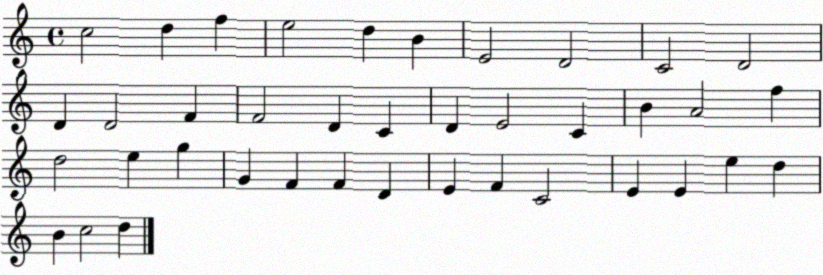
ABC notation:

X:1
T:
M:C
L:1/8
K:C
c4 d2 f2 | e4 d2 B2 | E4 D4 | C4 D4 |
D2 D4 F2 | F4 D2 C2 | D2 E4 C2 | B2 A4 f2 |
d4 e2 g2 | G2 F2 F2 D2 | E2 F2 C4 | E2 E2 e2 d2 |
B2 c4 d2 |]